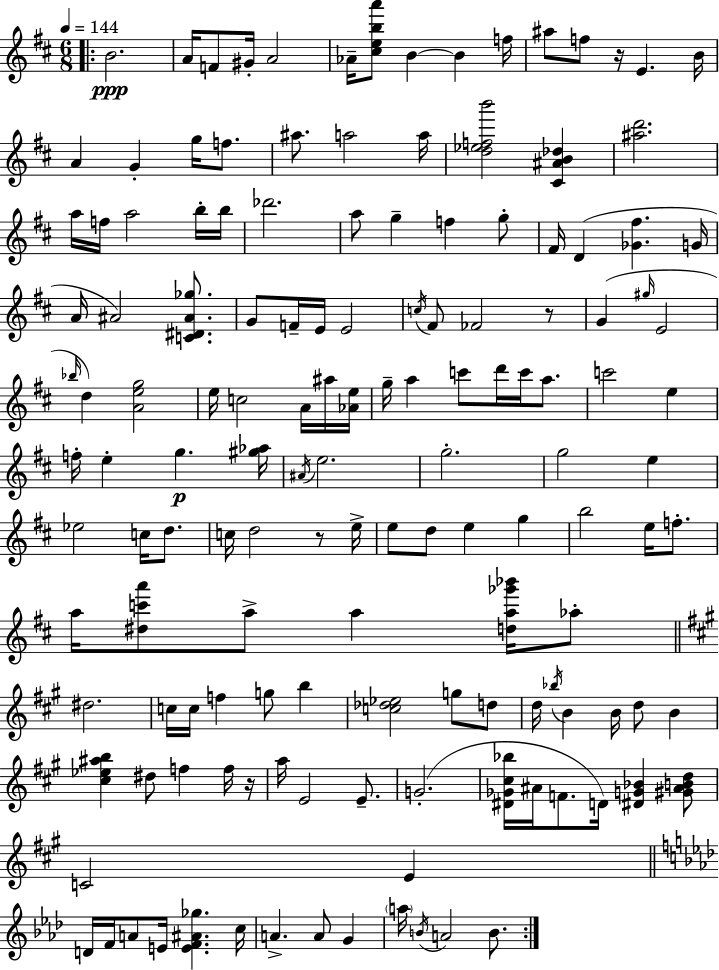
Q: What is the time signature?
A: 6/8